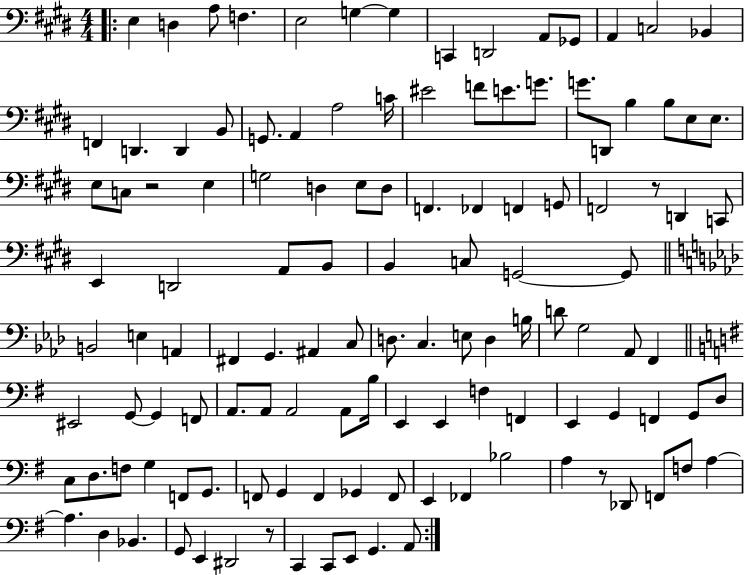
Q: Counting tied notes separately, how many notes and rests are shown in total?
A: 122